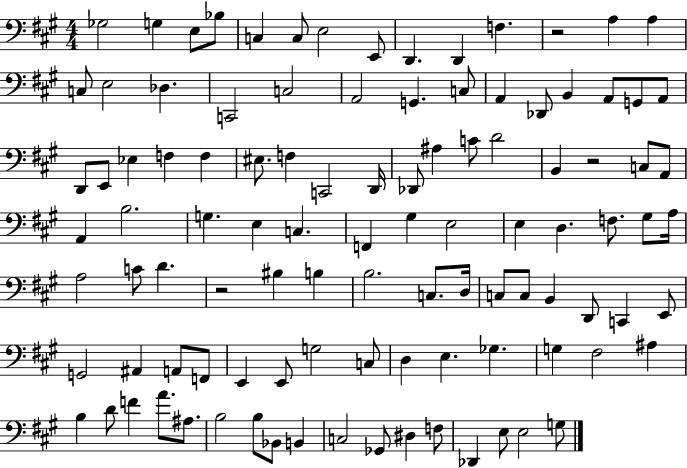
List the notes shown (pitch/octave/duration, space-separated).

Gb3/h G3/q E3/e Bb3/e C3/q C3/e E3/h E2/e D2/q. D2/q F3/q. R/h A3/q A3/q C3/e E3/h Db3/q. C2/h C3/h A2/h G2/q. C3/e A2/q Db2/e B2/q A2/e G2/e A2/e D2/e E2/e Eb3/q F3/q F3/q E#3/e. F3/q C2/h D2/s Db2/e A#3/q C4/e D4/h B2/q R/h C3/e A2/e A2/q B3/h. G3/q. E3/q C3/q. F2/q G#3/q E3/h E3/q D3/q. F3/e. G#3/e A3/s A3/h C4/e D4/q. R/h B#3/q B3/q B3/h. C3/e. D3/s C3/e C3/e B2/q D2/e C2/q E2/e G2/h A#2/q A2/e F2/e E2/q E2/e G3/h C3/e D3/q E3/q. Gb3/q. G3/q F#3/h A#3/q B3/q D4/e F4/q A4/e. A#3/e. B3/h B3/e Bb2/e B2/q C3/h Gb2/e D#3/q F3/e Db2/q E3/e E3/h G3/e